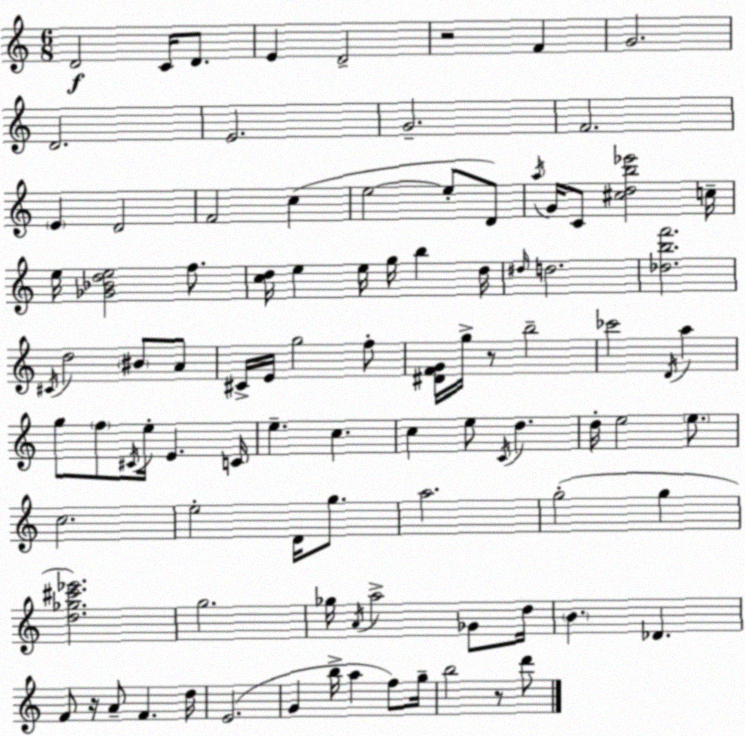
X:1
T:
M:6/8
L:1/8
K:C
!f!D4 C/2 D3/2 | E2 !tenuto!D4 | z4 F2 | G6 |
D6 | E6 | !tenuto!G6 | F6 |
E2 D4 | F4 (c2 | e4- .e D) | {/a/2} G/2 C [^cdb_e']4 !tenuto!=c/2 |
e/2 [_G_Bde]4 f3/2 | [cd]/2 e2 e/2 g/2 b2 d/2 | {^d/2} =d6 | [_dbf']6 |
{/^C/2} d4 ^B A | !accent!^C/2 E/2 g4 .f | [^DFG]/2 !accent!g/2 z !tenuto!b4 | _c'4 {/D/2} a2 |
g f {/^C/2} .e/2 E3 =C/2 | !tenuto!e3 c3 | c2 e {/C/2} d3 | .d/2 e4 e3/2 |
c6 | .e4 D/2 g3/2 | a6 | (.g4 g2 |
[d_g^c'_e']6) | g6 | _g/2 {/A/2} !accent!a4 _G d/2 | B3 _D3 |
F z/2 !tenuto!A F3 d/2 | (E6 | G2 !accent!b/2 a2 f) !tenuto!g/2 | b4 z d' |]